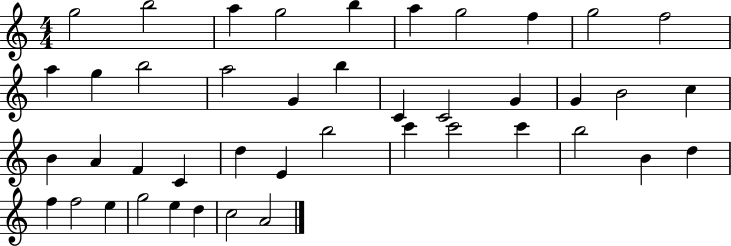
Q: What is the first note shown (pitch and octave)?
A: G5